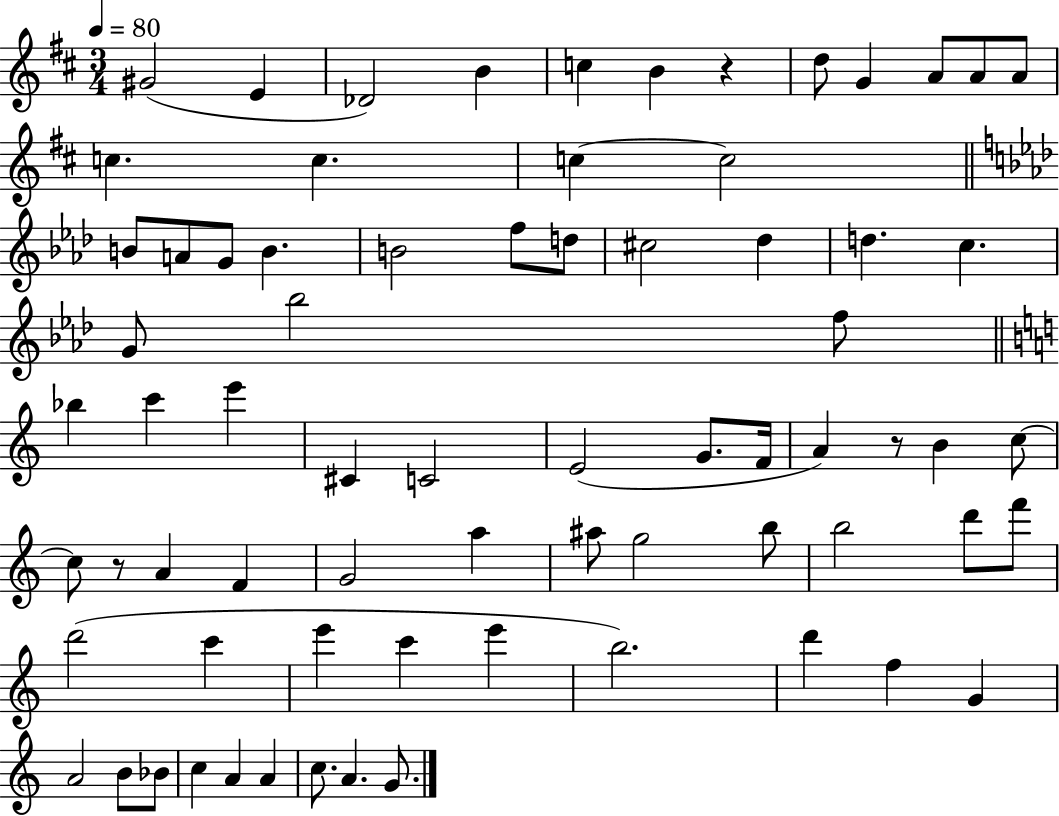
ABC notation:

X:1
T:
M:3/4
L:1/8
Q:1/4=80
K:D
(^G4 E2 | _D4) B2 | =c2 B2 z2 | d G2 A A A |
=c3 =c3 | =c2- =c4 ||
K:Ab
=B =A G =B3 | =B4 f =d | ^c4 d2 | =d3 c3 |
G b4 f ||
K:Am
_b2 c'2 e'2 | ^C2 =C4 | (E4 G3/2 F/2 | A2) z B2 c- |
c z A2 F2 | G4 a2 | ^a g4 b | b4 d' f' |
(d'4 c'2 | e'2 c'2 e'2 | b6) | d'2 f2 G2 |
A4 B _B | c2 A2 A2 | c3/2 A3 G3/2 |]